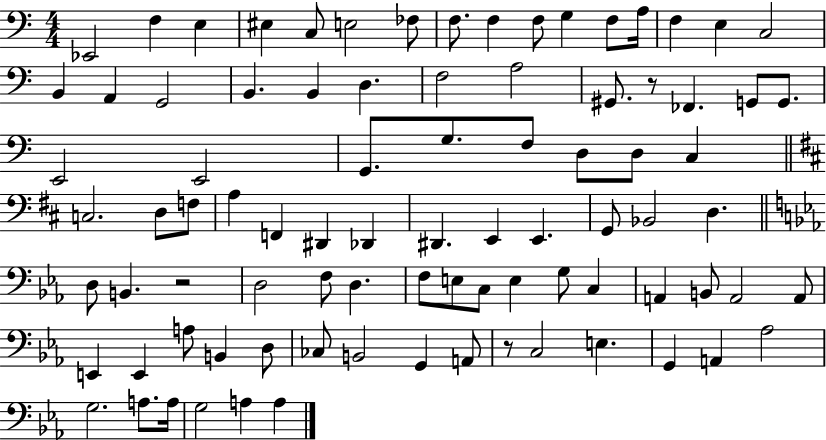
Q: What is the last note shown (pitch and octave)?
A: A3